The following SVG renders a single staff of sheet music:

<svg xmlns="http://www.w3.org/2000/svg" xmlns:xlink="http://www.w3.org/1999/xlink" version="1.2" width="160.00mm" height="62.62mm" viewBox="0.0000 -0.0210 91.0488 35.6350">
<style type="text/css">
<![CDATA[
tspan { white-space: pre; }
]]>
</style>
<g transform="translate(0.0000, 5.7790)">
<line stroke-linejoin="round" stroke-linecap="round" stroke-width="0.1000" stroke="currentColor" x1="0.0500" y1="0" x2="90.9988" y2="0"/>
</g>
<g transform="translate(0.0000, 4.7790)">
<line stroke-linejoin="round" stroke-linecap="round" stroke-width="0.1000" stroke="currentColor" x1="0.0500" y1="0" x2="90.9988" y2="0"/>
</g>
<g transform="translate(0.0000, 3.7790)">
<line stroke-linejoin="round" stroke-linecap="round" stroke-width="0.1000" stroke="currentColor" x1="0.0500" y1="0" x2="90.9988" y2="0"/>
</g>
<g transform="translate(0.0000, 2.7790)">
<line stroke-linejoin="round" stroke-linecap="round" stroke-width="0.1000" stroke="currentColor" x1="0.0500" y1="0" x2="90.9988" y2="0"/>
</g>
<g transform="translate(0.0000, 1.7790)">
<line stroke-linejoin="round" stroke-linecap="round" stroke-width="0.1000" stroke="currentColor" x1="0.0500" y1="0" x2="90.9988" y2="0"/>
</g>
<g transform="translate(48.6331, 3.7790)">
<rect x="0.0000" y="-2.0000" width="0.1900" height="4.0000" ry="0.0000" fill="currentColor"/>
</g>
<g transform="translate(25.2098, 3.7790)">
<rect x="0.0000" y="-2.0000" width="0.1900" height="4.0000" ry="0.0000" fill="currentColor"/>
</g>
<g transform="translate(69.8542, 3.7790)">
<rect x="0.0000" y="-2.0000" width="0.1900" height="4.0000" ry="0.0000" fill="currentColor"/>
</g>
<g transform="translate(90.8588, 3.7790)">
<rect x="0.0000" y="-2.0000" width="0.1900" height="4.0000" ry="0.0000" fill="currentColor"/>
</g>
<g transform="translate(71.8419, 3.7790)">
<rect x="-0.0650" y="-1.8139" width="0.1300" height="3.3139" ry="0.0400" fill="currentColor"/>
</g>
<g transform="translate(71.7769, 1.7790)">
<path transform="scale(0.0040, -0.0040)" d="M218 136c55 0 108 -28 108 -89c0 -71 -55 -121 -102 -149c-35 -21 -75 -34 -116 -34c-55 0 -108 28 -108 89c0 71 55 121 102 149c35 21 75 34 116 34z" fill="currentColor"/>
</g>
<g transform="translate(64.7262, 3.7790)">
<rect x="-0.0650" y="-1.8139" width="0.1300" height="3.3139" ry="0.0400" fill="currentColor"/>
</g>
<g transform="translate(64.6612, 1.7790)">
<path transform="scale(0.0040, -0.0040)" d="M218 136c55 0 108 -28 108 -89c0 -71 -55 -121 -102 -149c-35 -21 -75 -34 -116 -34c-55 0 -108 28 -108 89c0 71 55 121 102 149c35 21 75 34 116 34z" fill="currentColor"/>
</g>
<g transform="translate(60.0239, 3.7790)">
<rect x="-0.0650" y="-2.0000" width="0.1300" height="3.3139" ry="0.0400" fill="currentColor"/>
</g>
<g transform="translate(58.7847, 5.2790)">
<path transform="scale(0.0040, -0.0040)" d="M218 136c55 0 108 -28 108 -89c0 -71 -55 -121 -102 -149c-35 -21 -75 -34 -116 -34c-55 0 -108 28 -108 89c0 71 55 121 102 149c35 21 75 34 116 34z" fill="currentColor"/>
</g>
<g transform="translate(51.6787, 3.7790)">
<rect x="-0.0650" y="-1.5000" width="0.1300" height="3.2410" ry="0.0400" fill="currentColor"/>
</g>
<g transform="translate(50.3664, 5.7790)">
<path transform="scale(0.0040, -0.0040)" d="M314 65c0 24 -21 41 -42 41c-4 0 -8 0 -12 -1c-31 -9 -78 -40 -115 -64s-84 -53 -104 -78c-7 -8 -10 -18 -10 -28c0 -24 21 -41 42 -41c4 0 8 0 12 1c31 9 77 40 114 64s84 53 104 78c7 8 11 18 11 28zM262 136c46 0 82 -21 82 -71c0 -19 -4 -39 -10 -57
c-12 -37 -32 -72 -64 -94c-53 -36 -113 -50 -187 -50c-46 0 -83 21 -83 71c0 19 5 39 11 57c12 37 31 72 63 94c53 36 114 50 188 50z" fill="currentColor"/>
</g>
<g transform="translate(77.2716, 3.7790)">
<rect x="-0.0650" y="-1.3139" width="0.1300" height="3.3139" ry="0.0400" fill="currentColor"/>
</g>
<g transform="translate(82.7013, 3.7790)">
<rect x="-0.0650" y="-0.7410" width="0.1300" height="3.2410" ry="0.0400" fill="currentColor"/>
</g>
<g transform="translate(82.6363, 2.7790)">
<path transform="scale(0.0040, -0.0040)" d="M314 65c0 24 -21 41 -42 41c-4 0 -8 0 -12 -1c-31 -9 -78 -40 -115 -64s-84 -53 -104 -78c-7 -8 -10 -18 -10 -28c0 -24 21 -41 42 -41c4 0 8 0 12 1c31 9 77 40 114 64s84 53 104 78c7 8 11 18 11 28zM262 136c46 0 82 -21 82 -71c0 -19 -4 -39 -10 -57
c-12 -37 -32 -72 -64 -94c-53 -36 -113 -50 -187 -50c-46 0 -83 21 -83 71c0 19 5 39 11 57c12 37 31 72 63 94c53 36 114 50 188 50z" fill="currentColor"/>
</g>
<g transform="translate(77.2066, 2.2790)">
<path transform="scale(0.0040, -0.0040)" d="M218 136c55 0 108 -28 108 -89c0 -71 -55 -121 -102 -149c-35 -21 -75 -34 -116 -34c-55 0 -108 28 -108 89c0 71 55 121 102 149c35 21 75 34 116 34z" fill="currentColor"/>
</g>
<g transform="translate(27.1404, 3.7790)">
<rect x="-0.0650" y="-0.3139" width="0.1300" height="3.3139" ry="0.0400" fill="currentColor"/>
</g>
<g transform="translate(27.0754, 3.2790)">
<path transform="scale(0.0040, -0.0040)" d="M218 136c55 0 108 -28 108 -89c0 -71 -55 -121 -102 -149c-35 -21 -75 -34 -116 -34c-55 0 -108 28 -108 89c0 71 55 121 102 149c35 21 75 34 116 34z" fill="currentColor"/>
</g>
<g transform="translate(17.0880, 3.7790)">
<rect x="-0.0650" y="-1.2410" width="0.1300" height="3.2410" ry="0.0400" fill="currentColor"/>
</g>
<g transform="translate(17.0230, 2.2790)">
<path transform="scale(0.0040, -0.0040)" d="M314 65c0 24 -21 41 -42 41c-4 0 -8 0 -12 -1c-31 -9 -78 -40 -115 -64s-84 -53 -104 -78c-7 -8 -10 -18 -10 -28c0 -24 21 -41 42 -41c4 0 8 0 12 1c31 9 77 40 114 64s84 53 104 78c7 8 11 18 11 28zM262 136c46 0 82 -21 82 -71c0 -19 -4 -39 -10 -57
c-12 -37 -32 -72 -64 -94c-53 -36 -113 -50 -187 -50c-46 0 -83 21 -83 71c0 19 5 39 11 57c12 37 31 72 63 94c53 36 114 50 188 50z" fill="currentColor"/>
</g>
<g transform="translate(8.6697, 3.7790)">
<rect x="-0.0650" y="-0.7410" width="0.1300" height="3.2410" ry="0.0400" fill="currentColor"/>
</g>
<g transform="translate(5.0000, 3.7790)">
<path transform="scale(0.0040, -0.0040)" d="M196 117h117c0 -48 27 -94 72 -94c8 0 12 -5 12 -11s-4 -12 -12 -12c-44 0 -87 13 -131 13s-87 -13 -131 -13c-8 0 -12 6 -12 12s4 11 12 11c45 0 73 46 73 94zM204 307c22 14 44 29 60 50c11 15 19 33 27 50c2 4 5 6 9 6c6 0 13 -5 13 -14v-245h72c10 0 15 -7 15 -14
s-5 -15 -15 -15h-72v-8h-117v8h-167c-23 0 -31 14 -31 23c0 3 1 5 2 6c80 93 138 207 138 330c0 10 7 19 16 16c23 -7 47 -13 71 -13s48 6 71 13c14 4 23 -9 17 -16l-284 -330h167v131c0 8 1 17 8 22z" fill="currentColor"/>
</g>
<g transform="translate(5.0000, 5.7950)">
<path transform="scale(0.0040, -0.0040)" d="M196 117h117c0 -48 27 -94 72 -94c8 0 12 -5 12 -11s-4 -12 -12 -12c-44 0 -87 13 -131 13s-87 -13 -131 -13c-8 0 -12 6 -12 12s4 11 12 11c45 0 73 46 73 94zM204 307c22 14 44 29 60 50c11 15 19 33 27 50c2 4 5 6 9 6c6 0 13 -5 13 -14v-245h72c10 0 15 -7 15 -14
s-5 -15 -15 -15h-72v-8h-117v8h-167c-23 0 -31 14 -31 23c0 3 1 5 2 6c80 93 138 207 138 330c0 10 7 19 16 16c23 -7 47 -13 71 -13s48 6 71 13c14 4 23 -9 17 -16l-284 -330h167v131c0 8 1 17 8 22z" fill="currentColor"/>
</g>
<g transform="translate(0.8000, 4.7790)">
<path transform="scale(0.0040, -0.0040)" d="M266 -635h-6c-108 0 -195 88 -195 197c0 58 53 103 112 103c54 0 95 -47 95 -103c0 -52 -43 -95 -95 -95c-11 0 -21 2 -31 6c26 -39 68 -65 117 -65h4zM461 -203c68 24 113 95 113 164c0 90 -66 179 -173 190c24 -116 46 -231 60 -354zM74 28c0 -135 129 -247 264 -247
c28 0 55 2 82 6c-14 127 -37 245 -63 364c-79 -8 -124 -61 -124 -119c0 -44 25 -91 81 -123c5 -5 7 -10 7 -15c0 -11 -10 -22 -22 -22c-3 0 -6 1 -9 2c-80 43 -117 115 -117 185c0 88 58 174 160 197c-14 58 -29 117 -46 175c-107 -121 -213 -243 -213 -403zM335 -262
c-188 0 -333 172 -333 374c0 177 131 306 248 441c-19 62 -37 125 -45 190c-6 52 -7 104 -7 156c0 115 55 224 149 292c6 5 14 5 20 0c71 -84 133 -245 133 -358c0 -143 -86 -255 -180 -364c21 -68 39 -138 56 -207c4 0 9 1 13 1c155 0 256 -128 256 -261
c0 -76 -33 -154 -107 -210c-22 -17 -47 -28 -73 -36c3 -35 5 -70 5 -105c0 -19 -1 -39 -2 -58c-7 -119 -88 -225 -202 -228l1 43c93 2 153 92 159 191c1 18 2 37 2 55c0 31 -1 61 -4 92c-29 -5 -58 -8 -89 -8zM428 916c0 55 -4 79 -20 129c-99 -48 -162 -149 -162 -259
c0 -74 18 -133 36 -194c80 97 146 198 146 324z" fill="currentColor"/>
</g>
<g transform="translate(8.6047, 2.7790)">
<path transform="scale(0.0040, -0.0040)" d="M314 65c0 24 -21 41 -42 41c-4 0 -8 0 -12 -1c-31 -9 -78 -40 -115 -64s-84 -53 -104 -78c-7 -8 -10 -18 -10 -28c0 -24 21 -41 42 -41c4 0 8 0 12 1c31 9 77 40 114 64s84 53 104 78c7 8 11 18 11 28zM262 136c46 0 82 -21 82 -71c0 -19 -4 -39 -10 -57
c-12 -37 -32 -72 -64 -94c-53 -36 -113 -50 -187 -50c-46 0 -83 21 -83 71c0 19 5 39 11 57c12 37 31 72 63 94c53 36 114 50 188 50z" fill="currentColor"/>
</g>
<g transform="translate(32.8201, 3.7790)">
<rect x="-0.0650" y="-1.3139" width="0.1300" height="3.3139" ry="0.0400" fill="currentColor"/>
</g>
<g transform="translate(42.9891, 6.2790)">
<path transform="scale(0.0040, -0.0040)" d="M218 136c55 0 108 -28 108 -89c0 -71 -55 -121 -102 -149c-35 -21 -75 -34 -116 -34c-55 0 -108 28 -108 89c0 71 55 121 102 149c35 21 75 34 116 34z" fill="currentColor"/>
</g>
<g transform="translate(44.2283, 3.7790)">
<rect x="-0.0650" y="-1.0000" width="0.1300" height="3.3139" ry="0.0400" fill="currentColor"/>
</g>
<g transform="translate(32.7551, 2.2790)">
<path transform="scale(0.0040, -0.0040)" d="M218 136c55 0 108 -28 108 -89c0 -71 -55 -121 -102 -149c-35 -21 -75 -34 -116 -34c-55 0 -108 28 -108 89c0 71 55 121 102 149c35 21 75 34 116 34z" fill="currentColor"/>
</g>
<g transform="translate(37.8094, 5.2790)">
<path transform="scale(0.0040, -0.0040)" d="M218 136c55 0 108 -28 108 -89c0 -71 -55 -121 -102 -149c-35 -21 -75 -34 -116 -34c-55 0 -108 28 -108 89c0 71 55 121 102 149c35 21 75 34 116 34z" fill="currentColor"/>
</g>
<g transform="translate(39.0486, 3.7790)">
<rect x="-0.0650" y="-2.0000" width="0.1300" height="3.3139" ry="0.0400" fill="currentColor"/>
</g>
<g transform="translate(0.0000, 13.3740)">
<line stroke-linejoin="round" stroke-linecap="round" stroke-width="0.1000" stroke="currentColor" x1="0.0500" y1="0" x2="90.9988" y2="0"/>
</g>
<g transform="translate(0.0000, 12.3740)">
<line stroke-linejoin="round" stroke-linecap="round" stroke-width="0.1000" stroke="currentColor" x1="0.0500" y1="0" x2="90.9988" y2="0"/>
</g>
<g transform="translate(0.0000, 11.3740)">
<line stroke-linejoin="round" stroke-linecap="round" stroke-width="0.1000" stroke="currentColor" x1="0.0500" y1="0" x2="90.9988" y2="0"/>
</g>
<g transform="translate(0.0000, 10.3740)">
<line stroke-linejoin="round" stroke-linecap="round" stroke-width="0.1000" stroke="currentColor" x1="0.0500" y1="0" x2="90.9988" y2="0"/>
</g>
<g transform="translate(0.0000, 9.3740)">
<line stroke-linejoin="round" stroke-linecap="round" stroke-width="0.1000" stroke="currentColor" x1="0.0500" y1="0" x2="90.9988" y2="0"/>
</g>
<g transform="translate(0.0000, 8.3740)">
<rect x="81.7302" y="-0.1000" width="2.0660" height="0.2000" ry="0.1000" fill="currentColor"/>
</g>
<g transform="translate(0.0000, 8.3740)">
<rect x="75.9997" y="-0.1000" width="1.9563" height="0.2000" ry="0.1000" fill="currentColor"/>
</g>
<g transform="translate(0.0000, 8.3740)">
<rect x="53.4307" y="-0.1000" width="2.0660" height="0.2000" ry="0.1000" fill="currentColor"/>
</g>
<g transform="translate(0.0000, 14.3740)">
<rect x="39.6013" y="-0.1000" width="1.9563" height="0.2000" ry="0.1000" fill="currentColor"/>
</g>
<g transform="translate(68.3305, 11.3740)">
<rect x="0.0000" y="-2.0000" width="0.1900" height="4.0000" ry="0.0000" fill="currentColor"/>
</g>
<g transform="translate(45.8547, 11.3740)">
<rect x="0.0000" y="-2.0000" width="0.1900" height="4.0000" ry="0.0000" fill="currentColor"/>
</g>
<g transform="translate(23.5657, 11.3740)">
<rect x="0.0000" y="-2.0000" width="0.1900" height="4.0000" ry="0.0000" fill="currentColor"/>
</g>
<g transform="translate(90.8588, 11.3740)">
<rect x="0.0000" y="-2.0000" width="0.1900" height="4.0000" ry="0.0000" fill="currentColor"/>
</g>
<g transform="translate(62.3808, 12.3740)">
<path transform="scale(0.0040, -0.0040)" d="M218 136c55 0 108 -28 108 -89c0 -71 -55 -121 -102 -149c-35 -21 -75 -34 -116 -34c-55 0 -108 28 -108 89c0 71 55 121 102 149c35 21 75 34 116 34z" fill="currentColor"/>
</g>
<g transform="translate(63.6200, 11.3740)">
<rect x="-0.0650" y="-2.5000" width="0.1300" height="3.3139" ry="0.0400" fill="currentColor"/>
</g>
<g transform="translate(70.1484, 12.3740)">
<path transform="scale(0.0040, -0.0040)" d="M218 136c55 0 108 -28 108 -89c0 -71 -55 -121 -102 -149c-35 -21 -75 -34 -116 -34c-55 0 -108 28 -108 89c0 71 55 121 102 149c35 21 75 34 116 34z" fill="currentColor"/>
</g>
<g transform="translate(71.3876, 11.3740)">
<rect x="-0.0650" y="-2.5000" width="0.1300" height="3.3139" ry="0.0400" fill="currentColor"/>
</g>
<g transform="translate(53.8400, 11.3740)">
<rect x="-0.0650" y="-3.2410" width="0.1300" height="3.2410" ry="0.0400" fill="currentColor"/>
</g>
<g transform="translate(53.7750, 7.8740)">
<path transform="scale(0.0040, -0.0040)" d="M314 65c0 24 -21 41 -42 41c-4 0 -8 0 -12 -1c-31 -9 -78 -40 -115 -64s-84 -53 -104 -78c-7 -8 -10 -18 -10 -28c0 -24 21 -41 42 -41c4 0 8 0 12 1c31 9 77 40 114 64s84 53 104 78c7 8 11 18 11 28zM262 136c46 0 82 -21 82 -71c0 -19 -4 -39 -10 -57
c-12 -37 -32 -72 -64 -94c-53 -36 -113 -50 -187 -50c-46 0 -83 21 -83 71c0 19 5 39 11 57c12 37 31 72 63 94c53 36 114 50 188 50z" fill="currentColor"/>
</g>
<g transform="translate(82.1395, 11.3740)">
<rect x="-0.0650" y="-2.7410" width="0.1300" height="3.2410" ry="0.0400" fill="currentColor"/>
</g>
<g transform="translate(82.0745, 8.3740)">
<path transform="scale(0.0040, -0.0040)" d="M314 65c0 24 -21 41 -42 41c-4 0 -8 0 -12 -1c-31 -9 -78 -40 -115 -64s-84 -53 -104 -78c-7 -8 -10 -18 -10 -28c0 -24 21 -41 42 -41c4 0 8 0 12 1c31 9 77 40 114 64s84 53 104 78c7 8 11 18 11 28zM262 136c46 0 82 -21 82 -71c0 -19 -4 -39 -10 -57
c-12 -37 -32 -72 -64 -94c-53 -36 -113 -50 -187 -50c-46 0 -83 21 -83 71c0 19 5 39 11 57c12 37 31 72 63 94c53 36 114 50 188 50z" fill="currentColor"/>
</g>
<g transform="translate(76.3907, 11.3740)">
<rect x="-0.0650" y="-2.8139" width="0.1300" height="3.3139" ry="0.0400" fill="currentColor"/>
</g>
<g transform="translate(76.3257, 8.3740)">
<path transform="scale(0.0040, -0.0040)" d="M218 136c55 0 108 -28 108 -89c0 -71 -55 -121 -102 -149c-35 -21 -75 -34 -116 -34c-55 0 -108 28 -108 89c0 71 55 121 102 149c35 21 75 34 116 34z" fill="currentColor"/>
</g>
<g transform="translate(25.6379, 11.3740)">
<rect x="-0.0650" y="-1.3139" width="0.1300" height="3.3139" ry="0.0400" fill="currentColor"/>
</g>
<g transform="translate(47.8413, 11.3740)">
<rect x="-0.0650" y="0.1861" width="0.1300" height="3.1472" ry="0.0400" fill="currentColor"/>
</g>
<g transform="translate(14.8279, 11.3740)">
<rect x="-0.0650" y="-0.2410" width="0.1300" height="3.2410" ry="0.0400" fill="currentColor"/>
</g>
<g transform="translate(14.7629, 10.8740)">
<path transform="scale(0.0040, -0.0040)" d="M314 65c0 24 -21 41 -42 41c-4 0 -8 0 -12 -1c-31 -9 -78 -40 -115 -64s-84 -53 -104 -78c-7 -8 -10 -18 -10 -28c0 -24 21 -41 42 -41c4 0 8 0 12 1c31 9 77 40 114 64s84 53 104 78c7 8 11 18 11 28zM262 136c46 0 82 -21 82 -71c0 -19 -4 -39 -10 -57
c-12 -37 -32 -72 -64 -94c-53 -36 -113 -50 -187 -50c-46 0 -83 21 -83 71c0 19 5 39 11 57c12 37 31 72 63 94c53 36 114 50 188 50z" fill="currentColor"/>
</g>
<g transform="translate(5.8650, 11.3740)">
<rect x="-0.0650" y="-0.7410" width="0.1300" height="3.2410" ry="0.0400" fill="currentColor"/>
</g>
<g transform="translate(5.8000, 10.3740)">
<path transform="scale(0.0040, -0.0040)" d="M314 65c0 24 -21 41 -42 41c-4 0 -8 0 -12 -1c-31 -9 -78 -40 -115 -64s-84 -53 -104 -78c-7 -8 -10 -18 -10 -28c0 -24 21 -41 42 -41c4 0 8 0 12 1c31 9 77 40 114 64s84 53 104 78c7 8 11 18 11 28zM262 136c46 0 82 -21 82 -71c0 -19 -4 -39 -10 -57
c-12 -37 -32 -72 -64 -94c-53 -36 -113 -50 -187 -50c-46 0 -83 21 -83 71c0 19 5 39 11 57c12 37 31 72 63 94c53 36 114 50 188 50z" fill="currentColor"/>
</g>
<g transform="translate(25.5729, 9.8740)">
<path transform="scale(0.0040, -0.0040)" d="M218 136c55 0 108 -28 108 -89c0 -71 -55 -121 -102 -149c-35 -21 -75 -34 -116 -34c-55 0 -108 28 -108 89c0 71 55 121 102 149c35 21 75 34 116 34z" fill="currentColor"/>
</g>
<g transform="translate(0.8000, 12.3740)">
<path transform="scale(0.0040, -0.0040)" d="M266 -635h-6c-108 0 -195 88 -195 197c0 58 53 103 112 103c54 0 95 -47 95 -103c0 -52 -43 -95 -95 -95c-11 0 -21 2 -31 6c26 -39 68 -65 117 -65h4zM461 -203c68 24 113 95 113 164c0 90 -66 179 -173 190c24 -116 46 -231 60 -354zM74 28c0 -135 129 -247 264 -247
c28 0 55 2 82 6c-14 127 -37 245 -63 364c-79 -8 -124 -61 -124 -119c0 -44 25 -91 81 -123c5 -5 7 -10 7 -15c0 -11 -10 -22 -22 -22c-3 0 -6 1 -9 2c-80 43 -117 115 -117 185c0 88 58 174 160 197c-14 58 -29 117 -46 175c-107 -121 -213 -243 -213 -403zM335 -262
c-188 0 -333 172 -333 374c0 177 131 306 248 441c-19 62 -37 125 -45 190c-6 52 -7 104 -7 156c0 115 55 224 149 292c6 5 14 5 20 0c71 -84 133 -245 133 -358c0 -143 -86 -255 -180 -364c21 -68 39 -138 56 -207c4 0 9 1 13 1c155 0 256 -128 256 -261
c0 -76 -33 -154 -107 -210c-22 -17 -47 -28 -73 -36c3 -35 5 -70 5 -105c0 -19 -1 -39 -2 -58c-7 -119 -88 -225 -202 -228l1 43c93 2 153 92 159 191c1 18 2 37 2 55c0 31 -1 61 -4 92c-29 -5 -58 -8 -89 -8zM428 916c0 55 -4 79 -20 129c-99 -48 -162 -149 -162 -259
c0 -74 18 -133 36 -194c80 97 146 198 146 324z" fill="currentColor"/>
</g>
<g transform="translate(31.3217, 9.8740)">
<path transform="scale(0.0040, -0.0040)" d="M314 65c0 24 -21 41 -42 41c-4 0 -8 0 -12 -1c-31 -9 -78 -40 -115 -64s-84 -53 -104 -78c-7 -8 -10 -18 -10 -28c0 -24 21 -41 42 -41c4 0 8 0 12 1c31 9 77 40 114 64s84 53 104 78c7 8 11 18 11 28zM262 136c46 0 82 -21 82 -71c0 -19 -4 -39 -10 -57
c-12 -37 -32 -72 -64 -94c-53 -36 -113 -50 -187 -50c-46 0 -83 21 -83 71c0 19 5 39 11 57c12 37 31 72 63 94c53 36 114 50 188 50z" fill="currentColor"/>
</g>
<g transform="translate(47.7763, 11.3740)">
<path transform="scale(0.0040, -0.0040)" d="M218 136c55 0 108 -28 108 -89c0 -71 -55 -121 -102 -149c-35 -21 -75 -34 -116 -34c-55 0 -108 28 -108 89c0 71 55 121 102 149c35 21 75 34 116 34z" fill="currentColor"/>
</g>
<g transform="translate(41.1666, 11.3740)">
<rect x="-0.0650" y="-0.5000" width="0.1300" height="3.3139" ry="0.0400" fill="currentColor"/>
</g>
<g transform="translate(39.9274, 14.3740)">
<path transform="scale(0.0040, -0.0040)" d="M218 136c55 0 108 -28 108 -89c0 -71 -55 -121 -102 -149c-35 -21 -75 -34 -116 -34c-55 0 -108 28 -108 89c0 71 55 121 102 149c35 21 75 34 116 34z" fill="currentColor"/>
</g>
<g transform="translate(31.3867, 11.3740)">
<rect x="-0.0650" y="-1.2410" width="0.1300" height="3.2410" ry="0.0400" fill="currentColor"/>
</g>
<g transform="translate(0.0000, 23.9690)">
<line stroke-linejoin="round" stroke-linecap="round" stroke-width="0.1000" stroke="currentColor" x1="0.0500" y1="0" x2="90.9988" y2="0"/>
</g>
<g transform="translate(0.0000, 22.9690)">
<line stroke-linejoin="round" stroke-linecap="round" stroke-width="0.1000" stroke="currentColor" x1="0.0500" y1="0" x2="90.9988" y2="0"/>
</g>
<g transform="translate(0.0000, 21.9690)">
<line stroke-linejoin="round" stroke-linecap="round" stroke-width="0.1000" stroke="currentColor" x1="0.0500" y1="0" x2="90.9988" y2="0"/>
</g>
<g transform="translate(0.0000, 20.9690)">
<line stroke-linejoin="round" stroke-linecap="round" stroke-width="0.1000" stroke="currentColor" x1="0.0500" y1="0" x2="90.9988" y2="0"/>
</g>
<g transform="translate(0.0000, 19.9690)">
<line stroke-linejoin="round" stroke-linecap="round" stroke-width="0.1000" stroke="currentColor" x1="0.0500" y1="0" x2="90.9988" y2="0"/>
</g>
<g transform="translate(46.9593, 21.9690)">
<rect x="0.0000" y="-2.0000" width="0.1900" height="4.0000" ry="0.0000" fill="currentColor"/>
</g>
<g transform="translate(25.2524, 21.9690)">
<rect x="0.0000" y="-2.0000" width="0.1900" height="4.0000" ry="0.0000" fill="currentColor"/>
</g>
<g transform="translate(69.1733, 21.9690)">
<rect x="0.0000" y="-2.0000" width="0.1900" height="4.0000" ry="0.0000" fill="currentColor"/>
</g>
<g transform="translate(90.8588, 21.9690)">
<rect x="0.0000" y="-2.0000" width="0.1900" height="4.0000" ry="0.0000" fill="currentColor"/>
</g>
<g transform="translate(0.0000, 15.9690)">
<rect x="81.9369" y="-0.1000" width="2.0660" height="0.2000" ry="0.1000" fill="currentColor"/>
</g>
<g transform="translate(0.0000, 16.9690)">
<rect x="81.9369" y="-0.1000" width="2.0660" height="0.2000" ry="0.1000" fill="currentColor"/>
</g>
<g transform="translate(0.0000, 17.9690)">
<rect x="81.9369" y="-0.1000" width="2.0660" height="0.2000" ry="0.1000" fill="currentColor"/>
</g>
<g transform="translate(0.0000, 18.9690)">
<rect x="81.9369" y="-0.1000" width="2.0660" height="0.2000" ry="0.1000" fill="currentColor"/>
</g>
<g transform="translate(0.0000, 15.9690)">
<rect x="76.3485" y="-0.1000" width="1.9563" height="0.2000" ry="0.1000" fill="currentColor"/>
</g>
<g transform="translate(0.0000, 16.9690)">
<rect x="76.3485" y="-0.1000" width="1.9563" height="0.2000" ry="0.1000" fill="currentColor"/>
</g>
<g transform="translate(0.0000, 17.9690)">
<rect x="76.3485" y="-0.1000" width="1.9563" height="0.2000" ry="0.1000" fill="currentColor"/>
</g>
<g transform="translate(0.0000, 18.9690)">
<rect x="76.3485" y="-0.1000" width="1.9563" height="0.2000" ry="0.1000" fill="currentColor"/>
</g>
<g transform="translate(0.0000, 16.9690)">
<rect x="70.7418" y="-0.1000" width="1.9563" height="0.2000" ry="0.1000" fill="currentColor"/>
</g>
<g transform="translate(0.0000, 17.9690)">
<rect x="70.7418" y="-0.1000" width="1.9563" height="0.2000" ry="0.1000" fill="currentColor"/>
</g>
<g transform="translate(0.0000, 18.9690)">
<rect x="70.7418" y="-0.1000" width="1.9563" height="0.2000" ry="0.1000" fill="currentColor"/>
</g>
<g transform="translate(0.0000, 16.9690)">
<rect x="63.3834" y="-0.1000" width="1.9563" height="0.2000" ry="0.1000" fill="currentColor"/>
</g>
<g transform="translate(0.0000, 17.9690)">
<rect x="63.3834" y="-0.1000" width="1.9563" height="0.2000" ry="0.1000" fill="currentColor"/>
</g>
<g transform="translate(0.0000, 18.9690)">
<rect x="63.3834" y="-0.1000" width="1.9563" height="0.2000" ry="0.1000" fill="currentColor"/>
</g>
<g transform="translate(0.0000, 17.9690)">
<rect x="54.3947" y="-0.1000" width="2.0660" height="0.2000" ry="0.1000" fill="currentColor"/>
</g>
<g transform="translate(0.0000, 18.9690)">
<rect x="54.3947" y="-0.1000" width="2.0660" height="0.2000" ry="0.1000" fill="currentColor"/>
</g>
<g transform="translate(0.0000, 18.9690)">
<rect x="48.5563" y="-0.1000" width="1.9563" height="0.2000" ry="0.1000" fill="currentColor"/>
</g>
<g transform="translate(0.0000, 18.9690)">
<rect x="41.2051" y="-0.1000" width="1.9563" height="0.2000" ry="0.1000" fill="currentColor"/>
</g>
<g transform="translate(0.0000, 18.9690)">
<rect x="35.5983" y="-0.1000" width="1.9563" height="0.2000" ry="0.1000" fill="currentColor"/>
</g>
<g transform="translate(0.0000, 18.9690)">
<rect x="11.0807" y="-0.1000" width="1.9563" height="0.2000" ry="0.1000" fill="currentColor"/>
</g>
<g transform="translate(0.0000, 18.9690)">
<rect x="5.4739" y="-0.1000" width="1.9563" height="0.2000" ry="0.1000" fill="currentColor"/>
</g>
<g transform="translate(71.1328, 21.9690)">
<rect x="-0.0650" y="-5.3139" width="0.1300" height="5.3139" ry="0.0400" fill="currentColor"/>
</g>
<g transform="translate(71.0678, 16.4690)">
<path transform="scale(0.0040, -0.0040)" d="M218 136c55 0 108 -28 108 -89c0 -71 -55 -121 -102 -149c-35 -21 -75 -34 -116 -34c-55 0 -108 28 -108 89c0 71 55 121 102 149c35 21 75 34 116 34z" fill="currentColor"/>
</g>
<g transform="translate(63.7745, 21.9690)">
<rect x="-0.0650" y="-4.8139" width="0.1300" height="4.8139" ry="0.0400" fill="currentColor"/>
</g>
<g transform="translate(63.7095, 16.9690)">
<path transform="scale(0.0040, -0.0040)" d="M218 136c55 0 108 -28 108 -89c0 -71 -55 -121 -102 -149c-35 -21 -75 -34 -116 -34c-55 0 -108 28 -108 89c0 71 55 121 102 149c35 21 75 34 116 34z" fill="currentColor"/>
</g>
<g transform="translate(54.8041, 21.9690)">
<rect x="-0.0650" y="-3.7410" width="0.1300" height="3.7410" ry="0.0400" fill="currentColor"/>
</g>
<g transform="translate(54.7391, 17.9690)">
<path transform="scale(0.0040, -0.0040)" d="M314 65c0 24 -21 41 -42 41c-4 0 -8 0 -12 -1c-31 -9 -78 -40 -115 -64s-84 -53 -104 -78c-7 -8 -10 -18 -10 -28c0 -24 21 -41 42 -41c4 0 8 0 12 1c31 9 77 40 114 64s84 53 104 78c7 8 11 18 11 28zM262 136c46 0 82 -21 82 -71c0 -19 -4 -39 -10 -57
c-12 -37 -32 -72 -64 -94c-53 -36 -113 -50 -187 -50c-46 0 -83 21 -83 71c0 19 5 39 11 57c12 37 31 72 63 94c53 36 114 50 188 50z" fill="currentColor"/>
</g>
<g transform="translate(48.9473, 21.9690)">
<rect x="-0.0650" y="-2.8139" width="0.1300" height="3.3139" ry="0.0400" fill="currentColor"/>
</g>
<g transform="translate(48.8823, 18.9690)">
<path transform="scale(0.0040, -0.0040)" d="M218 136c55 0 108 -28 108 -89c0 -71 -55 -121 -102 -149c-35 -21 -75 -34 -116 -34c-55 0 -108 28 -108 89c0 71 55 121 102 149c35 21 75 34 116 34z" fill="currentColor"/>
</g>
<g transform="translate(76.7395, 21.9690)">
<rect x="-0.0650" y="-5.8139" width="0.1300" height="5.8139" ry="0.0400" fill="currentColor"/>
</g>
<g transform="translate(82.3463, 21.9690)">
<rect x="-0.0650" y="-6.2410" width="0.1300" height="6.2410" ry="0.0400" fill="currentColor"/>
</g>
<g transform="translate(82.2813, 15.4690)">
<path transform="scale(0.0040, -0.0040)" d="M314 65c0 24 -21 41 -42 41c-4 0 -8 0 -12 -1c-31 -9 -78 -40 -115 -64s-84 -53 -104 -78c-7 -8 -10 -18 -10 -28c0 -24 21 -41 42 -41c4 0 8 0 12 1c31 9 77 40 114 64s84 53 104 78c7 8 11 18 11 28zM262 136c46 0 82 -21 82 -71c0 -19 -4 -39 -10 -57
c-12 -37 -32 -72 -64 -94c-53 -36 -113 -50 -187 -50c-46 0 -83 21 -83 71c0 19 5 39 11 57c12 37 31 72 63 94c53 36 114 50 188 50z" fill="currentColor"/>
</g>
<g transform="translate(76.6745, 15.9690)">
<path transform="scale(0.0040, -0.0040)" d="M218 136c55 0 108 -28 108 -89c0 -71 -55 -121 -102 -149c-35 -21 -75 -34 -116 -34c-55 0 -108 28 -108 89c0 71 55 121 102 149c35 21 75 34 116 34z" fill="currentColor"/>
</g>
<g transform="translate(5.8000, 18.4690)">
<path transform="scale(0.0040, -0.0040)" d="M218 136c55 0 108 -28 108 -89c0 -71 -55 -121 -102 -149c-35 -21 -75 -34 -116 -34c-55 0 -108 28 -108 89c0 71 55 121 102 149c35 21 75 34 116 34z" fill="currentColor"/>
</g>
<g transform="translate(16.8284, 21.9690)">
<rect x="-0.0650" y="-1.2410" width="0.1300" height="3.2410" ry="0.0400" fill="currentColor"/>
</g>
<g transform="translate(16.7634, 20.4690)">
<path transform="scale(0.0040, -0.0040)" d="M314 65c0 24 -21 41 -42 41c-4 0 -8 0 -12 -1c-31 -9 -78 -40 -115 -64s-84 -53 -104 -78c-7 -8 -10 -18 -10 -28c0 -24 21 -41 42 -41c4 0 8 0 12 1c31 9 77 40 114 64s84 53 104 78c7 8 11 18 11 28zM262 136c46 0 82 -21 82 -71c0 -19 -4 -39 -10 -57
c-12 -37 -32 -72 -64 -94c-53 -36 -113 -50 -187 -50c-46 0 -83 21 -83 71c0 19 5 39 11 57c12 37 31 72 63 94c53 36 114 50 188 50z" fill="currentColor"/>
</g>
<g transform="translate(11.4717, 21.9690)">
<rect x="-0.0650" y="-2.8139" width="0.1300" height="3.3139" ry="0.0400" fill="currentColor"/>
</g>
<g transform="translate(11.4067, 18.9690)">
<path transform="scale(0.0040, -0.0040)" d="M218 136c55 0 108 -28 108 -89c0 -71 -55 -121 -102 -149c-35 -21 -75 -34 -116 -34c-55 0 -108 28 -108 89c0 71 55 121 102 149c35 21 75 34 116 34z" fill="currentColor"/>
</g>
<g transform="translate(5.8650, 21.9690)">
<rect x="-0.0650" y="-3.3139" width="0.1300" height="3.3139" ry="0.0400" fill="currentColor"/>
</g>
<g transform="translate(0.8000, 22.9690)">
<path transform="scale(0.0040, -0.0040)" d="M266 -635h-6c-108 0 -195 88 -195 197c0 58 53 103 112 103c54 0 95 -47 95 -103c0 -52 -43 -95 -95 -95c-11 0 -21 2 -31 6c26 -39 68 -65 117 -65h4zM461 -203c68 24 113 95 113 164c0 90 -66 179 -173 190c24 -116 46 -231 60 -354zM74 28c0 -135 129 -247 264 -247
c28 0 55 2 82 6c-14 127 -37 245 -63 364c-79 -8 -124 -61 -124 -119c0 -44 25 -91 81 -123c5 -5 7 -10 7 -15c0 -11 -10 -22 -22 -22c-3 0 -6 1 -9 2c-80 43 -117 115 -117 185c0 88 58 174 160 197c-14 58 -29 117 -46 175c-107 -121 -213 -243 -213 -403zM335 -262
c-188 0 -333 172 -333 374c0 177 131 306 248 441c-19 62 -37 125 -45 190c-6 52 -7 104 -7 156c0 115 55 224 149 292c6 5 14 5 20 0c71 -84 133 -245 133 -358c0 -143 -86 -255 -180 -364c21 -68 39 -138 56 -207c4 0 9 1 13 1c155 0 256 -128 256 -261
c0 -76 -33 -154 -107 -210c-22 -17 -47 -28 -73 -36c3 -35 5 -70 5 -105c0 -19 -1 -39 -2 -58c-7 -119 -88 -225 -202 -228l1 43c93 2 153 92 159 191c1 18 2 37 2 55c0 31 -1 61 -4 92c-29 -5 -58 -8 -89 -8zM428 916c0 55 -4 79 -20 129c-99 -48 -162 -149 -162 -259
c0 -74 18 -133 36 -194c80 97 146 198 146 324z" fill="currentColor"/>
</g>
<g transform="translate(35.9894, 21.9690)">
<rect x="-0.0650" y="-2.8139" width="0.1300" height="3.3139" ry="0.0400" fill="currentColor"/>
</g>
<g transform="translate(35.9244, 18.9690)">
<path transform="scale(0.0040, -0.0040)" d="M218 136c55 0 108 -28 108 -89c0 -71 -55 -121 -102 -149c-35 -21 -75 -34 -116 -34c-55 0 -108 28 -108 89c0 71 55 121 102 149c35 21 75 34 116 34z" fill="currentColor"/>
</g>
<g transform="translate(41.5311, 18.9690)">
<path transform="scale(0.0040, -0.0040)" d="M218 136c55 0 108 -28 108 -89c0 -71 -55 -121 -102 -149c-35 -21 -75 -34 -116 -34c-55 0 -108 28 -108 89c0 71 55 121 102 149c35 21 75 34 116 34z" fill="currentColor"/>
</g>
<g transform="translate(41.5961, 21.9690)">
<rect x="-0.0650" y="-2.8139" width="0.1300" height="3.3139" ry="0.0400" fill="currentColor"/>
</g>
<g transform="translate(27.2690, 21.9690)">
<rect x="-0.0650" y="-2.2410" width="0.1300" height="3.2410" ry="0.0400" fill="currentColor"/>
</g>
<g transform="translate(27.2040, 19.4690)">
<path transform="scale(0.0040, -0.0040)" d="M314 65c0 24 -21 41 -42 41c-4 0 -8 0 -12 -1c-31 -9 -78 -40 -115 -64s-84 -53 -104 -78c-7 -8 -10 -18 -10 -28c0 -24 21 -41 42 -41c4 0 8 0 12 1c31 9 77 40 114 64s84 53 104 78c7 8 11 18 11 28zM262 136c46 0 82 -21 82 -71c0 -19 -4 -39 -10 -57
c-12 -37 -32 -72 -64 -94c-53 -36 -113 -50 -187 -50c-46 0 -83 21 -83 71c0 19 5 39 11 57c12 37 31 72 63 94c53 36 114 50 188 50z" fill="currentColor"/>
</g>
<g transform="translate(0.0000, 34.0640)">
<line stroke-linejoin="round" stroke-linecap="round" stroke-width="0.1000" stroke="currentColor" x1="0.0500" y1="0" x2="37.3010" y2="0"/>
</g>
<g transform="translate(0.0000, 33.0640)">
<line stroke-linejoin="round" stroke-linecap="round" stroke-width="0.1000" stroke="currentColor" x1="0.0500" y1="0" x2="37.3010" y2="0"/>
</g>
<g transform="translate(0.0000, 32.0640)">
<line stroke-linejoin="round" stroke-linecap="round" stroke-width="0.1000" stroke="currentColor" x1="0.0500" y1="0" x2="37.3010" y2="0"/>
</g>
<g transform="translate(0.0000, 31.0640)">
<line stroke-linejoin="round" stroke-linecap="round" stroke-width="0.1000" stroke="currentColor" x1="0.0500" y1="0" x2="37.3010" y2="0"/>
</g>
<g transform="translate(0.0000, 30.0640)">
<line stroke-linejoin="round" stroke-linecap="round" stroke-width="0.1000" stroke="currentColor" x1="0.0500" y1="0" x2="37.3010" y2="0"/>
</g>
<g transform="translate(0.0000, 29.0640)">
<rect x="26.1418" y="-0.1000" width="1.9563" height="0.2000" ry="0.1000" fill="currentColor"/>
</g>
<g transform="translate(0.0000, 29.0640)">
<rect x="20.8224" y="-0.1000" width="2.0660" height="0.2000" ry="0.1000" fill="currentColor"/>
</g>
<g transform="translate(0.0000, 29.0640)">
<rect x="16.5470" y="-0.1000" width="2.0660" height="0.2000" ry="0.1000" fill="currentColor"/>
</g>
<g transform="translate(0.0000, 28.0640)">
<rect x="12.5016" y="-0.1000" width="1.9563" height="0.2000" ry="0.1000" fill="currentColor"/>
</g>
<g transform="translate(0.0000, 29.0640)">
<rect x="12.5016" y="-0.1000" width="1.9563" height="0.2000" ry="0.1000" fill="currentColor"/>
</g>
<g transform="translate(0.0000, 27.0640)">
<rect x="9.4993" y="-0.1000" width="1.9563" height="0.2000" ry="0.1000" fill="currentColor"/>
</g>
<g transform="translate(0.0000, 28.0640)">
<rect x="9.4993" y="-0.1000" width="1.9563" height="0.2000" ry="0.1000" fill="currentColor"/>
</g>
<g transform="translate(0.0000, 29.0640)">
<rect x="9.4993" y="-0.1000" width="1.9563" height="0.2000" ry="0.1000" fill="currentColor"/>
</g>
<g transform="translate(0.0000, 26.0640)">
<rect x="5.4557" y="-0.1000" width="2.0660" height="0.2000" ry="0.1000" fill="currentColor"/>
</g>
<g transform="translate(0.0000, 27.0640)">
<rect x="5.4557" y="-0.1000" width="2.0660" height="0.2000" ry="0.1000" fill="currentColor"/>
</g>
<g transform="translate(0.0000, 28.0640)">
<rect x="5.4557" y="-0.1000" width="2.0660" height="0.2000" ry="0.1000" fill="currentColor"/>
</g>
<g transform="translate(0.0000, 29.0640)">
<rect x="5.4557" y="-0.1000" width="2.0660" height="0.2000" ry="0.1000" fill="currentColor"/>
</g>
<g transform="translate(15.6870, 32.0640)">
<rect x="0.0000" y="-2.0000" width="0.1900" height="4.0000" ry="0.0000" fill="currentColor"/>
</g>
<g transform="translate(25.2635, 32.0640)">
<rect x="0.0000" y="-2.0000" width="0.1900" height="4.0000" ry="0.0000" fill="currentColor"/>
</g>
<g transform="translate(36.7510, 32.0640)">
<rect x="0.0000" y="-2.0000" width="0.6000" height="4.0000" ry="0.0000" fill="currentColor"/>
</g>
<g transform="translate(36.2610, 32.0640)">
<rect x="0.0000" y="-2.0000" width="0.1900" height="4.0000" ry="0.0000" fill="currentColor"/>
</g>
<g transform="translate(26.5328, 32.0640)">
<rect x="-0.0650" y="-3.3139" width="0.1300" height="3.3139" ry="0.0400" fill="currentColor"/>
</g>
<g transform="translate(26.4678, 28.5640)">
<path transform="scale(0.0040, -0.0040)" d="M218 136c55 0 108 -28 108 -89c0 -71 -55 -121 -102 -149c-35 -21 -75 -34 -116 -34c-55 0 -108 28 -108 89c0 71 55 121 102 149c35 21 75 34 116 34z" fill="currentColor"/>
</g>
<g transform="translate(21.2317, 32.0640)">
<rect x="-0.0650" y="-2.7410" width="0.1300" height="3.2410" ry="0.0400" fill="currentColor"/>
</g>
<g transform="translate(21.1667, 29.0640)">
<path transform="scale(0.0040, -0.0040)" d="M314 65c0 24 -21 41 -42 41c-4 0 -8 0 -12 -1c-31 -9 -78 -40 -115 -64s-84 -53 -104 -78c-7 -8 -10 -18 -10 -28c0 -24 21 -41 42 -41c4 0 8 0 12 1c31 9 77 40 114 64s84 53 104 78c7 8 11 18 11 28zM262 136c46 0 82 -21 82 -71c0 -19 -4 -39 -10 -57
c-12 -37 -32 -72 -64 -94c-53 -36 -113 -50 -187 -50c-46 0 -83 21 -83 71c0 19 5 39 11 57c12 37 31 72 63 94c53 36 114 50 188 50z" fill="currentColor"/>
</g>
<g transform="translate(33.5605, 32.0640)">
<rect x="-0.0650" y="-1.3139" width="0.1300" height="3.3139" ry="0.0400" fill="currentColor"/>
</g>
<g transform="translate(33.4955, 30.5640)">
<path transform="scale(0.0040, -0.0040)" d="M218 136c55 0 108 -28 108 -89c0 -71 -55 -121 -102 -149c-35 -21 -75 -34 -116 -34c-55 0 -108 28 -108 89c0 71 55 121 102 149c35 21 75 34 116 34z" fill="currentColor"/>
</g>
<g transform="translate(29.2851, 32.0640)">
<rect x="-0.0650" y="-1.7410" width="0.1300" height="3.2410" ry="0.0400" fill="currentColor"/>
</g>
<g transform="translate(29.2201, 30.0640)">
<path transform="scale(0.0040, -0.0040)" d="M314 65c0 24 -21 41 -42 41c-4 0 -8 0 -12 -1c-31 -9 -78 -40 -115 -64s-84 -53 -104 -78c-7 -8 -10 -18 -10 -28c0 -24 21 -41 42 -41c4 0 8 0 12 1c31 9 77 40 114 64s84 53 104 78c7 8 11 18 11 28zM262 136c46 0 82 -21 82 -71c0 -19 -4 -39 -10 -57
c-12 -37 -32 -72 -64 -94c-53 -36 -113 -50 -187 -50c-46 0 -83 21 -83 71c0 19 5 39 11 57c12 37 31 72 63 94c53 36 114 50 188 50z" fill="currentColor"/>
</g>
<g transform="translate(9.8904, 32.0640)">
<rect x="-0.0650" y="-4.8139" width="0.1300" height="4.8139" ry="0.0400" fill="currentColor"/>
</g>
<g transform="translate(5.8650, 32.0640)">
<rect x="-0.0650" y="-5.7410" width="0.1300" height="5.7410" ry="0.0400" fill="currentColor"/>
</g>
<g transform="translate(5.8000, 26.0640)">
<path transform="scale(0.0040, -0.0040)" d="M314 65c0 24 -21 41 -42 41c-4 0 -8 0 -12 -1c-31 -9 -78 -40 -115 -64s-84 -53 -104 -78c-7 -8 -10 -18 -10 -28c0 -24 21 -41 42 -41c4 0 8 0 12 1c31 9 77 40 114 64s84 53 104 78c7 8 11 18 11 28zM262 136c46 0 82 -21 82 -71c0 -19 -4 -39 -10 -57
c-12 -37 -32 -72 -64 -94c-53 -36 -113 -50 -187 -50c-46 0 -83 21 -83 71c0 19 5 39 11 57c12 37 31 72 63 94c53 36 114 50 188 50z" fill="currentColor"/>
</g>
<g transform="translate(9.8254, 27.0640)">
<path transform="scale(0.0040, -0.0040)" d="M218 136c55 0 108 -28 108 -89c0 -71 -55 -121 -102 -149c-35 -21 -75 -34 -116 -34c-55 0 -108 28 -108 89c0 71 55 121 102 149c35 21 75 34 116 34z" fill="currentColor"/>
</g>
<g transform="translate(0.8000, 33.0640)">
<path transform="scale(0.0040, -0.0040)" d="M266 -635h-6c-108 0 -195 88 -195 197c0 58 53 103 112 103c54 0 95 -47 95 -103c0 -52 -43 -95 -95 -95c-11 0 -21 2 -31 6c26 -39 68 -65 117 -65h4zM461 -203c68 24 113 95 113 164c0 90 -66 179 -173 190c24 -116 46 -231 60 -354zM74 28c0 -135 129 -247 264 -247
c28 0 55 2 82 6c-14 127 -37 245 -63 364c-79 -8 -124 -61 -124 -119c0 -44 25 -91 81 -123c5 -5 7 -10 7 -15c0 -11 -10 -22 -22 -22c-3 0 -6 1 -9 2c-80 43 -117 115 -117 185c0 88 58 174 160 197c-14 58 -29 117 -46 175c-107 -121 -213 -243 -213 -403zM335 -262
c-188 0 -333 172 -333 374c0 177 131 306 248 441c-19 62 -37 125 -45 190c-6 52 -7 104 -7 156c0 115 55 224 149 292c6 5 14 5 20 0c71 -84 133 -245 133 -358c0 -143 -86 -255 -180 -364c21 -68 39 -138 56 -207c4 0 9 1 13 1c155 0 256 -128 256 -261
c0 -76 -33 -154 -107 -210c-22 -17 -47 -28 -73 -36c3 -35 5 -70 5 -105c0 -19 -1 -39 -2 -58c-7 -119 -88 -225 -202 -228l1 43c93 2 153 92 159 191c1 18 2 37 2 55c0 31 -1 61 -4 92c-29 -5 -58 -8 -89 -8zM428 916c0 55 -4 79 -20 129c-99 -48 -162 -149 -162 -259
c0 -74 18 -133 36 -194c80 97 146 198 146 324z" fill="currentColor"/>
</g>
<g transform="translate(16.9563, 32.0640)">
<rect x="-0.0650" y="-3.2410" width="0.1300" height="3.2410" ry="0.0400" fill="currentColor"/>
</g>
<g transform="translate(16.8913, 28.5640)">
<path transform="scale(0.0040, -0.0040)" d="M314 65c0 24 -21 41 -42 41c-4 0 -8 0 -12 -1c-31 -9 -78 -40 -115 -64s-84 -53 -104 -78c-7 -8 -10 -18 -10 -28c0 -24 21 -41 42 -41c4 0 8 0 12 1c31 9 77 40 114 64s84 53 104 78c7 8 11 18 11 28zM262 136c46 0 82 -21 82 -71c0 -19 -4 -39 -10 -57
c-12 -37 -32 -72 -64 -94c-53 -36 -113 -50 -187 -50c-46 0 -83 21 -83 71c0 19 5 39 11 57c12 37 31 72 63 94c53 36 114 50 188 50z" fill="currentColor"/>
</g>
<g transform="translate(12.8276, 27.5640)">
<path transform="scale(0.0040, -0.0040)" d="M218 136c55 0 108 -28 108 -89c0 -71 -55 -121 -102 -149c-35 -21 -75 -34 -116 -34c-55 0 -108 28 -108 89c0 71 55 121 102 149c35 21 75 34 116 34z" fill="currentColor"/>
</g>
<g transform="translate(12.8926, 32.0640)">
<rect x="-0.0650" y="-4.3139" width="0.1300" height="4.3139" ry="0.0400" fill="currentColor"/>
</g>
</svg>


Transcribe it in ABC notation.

X:1
T:
M:4/4
L:1/8
K:C
d4 e4 | c2 e2 F2 D2 | E4 F2 f2 | f2 e2 d4 |
d4 c4 | e2 e4 C2 | B2 b4 G2 | G2 a2 a4 |
b2 a2 e4 | g4 a2 a2 | a2 c'4 e'2 | f'2 g'2 a'4 |
g'4 e'2 d'2 | b4 a4 | b2 f4 e2 |]